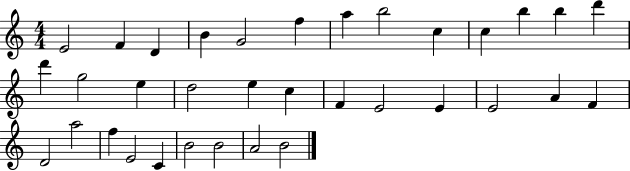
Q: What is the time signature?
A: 4/4